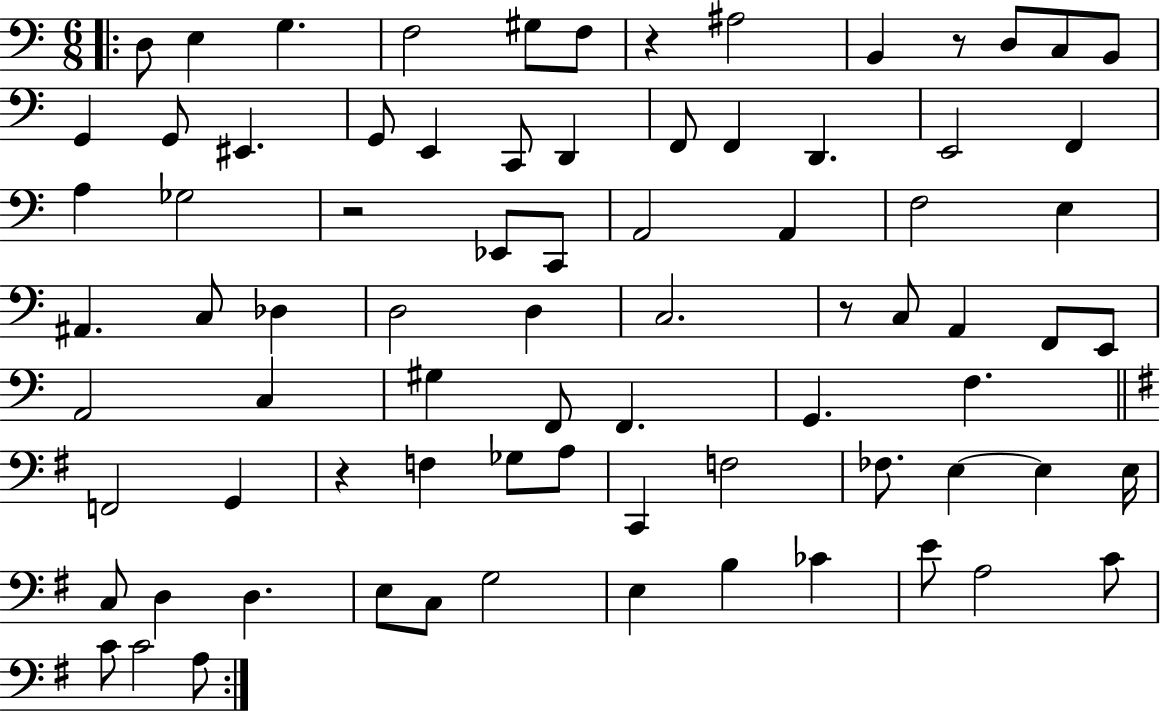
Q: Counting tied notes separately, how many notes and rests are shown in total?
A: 79